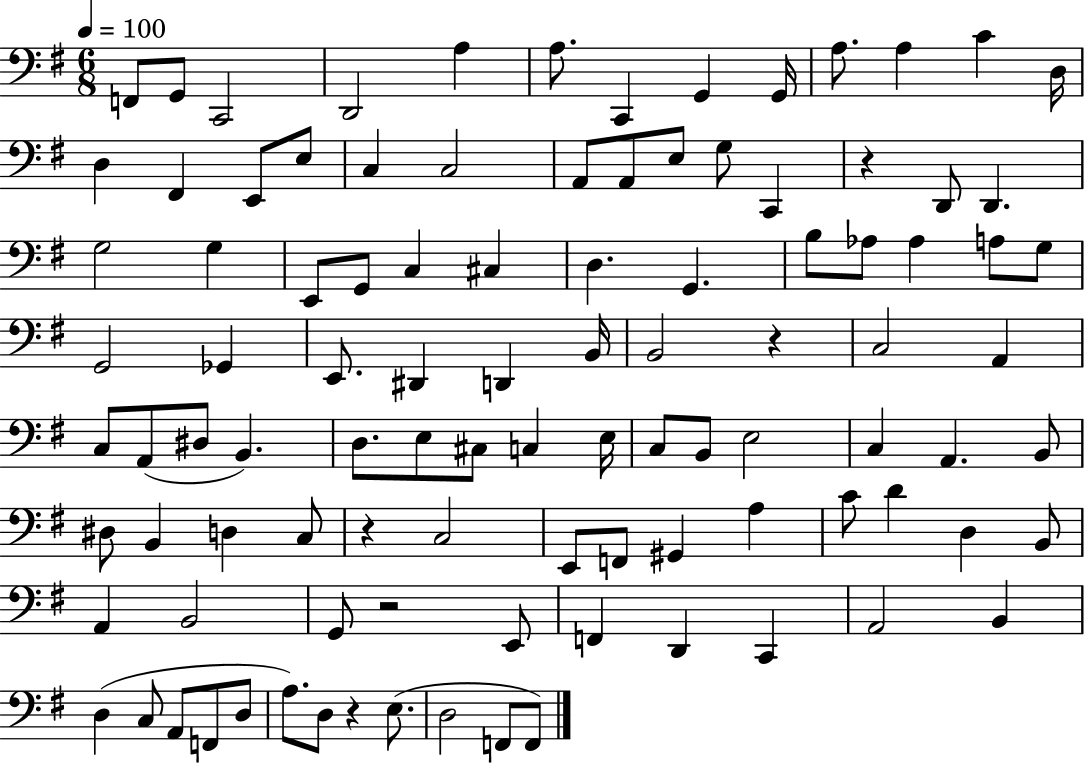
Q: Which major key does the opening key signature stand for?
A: G major